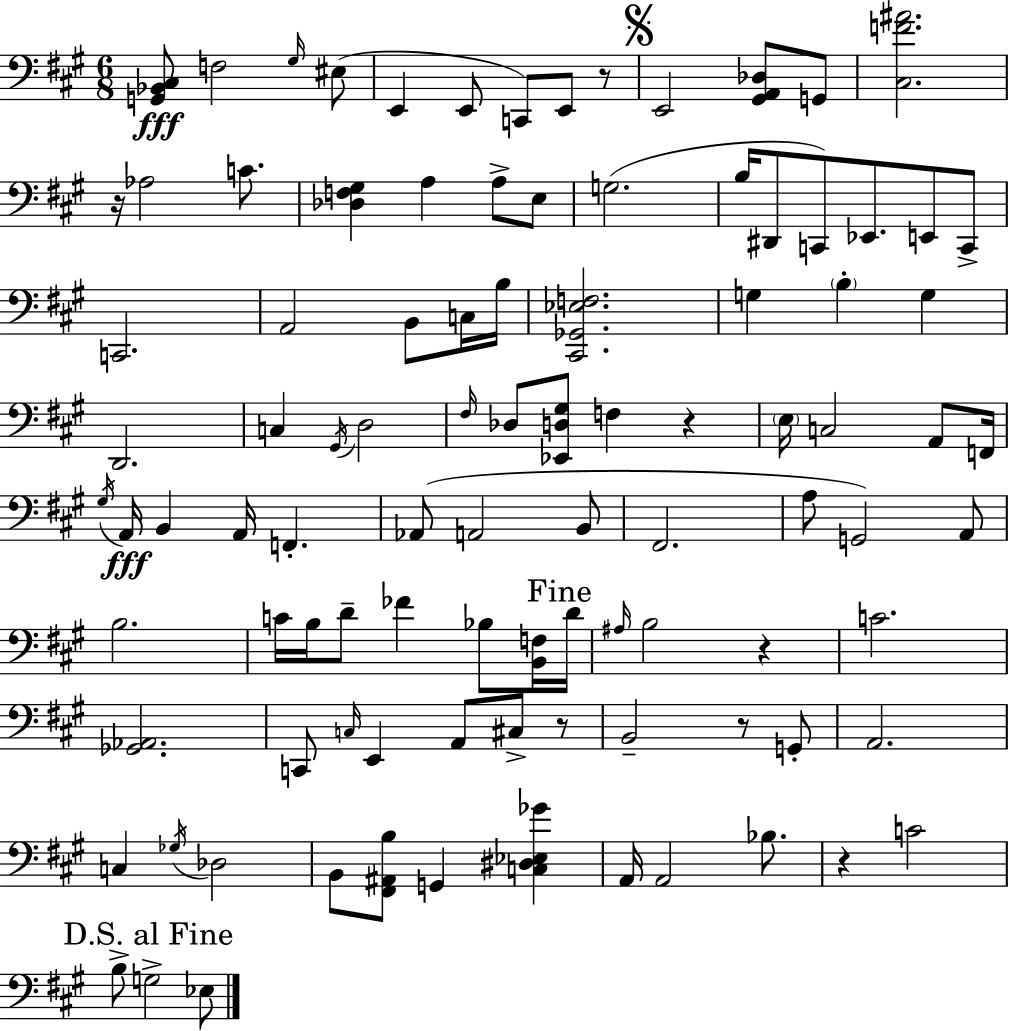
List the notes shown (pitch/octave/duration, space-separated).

[G2,Bb2,C#3]/e F3/h {G#3/s} E#3/e E2/q E2/e C2/e E2/e R/e E2/h [G#2,A2,Db3]/e G2/e [C#3,F4,A#4]/h. R/s Ab3/h C4/e. [Db3,F3,G#3]/q A3/q A3/e E3/e G3/h. B3/s D#2/e C2/e Eb2/e. E2/e C2/e C2/h. A2/h B2/e C3/s B3/s [C#2,Gb2,Eb3,F3]/h. G3/q B3/q G3/q D2/h. C3/q {G#2/s} D3/h {F#3/s} Db3/e [Eb2,D3,G#3]/e F3/q R/q E3/s C3/h A2/e F2/s {G#3/s} A2/s B2/q A2/s F2/q. Ab2/e A2/h B2/e F#2/h. A3/e G2/h A2/e B3/h. C4/s B3/s D4/e Fb4/q Bb3/e [B2,F3]/s D4/s {A#3/s} B3/h R/q C4/h. [Gb2,Ab2]/h. C2/e {C3/s} E2/q A2/e C#3/e R/e B2/h R/e G2/e A2/h. C3/q {Gb3/s} Db3/h B2/e [F#2,A#2,B3]/e G2/q [C3,D#3,Eb3,Gb4]/q A2/s A2/h Bb3/e. R/q C4/h B3/e G3/h Eb3/e